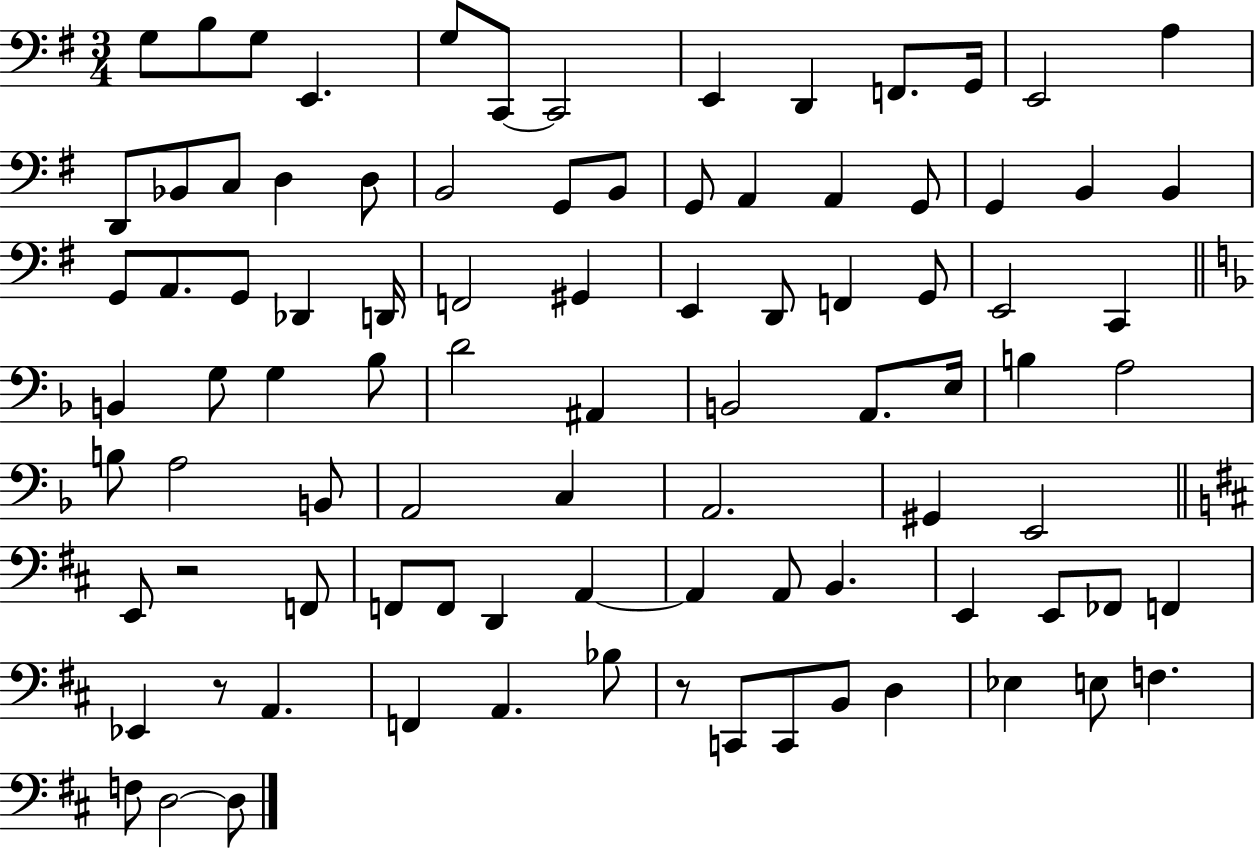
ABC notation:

X:1
T:
M:3/4
L:1/8
K:G clef=bass
G, B, G, E,,3 | G, C,,- C,,4 | E,,2 D,,2 =F,,3/2 G,,/2 | E,,4 A,2 |
D,, _B,, C, D,2 D, | B,,4 G,, B,, | G,, A,,2 A,,2 G,, | G,,2 B,,2 B,,2 |
G,, A,,3/2 G,, _D,,2 =D,,/2 | =F,,4 ^G,,2 | E,,2 D,, =F,,2 G,, | E,,4 C,,2 ||
K:F clef=bass
=B,,2 G, G,2 _B, | D4 ^A,,2 | =B,,4 A,,3/2 E,/2 | =B,2 A,4 |
=B, A,4 =B,, | A,,4 C,2 | A,,6 | ^G,,2 E,,4 ||
K:D clef=bass
E,, z4 =F,, | =F,, =F,, D,,2 A,,2- | A,,2 A,, B,,3 | E,,2 E,, _F,, =F,,2 |
_E,,2 z A,,3 | =F,,2 A,,3 _B, | z =C,, =C,, B,, D,2 | _E,2 =E, =F,3 |
=F, D,4- D, |]